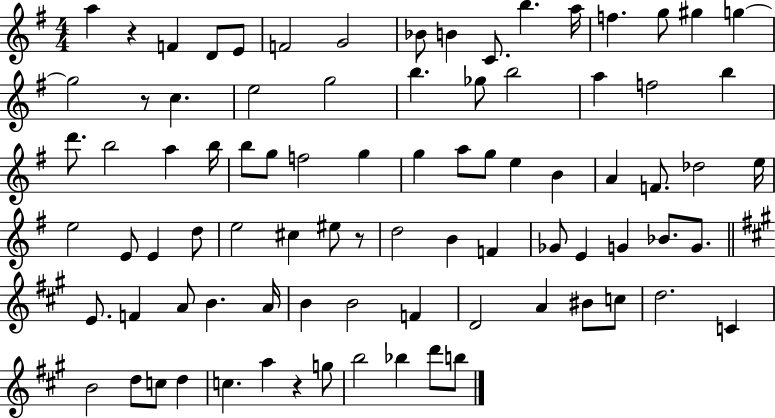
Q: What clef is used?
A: treble